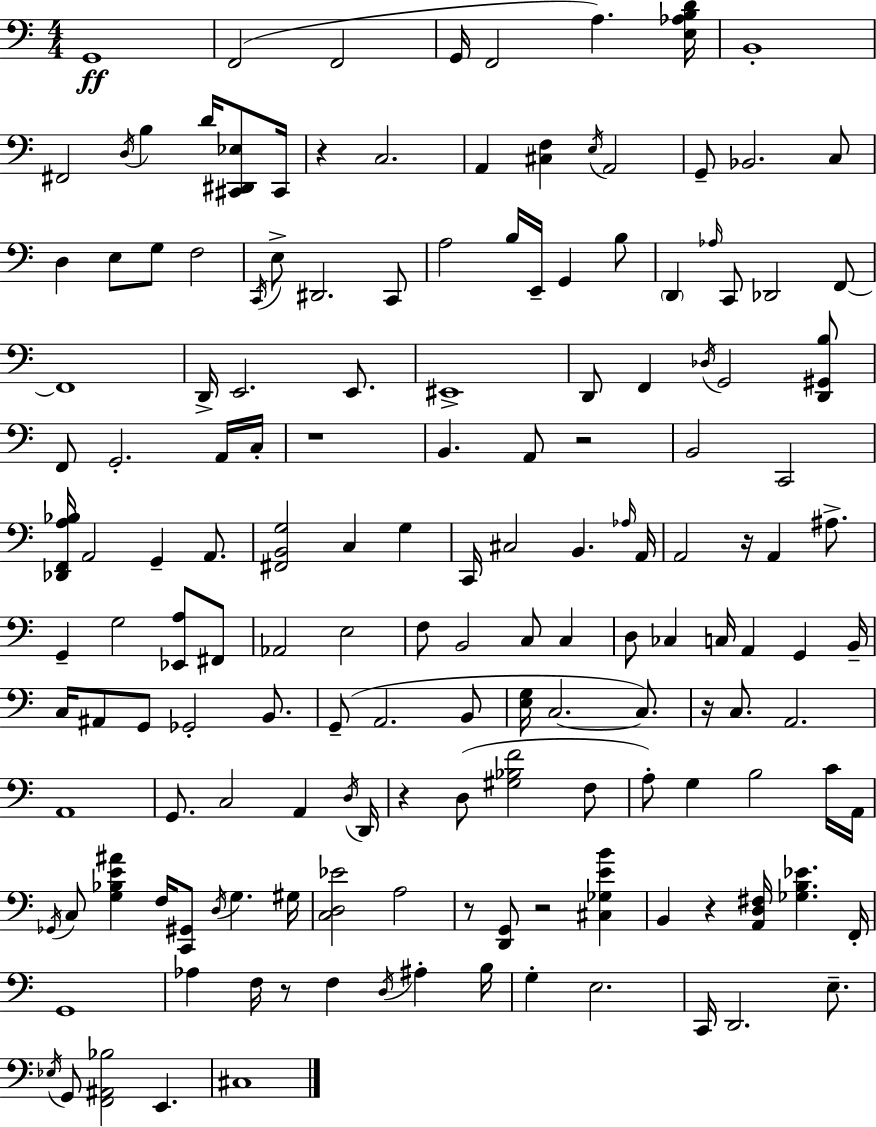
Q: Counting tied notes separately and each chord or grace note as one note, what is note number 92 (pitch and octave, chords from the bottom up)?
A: G2